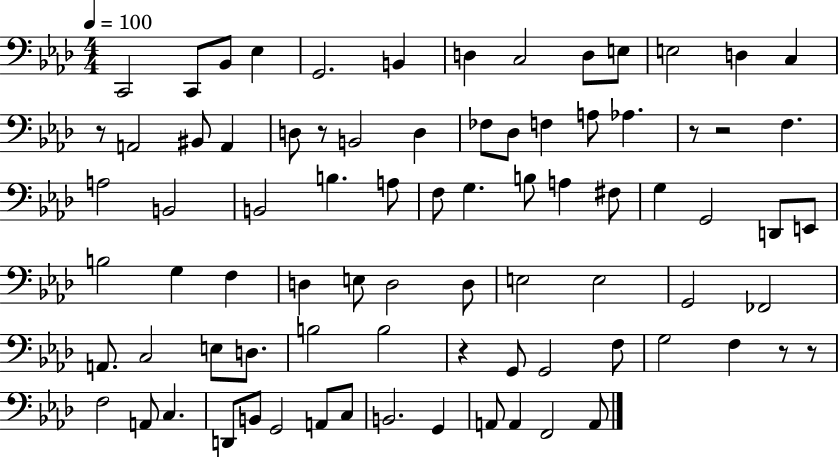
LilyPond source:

{
  \clef bass
  \numericTimeSignature
  \time 4/4
  \key aes \major
  \tempo 4 = 100
  c,2 c,8 bes,8 ees4 | g,2. b,4 | d4 c2 d8 e8 | e2 d4 c4 | \break r8 a,2 bis,8 a,4 | d8 r8 b,2 d4 | fes8 des8 f4 a8 aes4. | r8 r2 f4. | \break a2 b,2 | b,2 b4. a8 | f8 g4. b8 a4 fis8 | g4 g,2 d,8 e,8 | \break b2 g4 f4 | d4 e8 d2 d8 | e2 e2 | g,2 fes,2 | \break a,8. c2 e8 d8. | b2 b2 | r4 g,8 g,2 f8 | g2 f4 r8 r8 | \break f2 a,8 c4. | d,8 b,8 g,2 a,8 c8 | b,2. g,4 | a,8 a,4 f,2 a,8 | \break \bar "|."
}